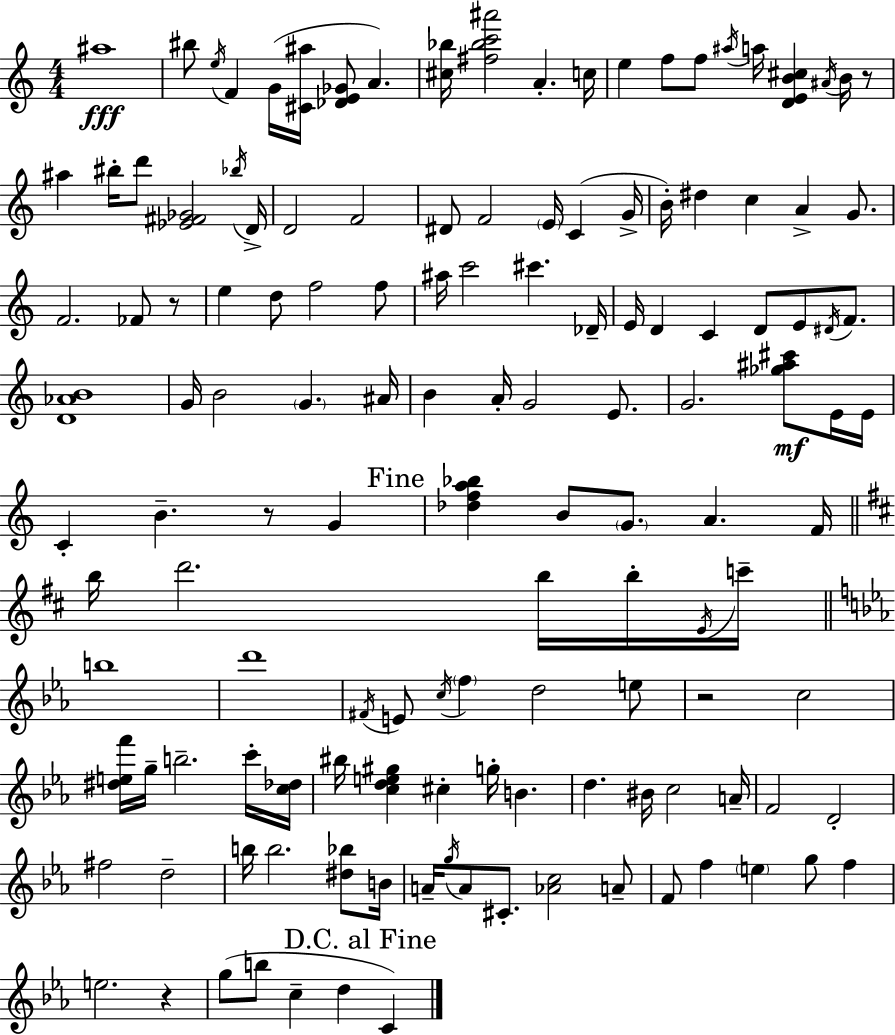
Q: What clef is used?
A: treble